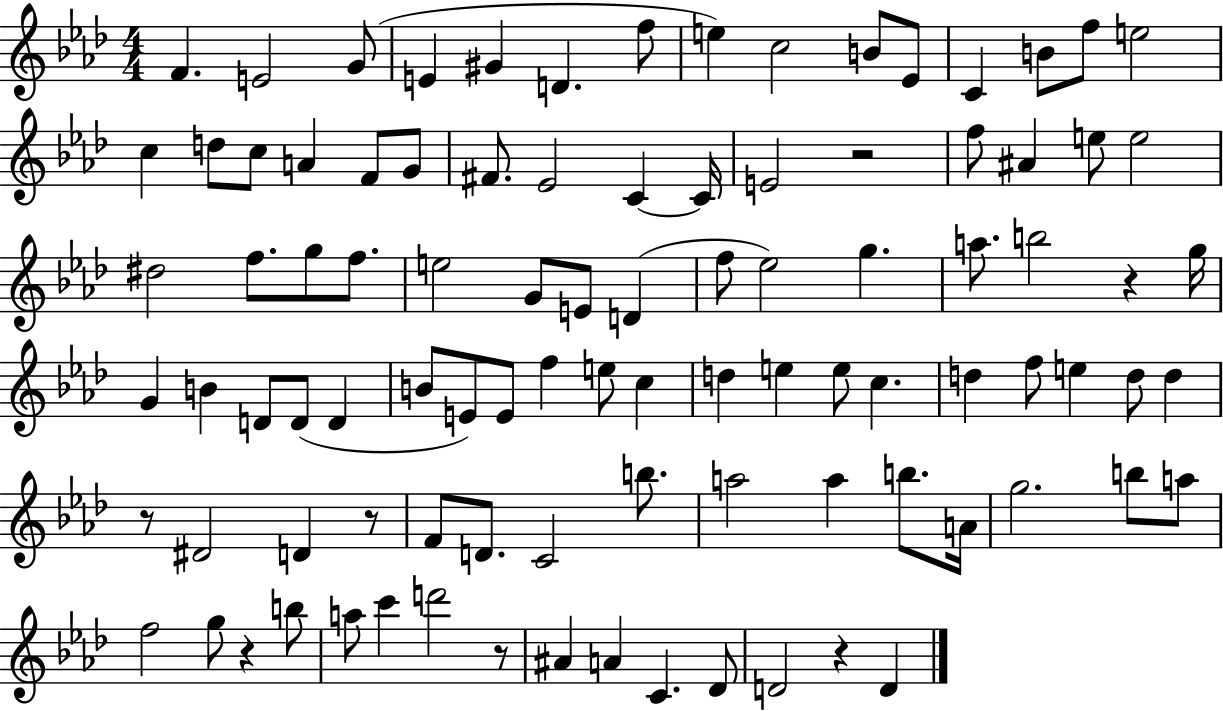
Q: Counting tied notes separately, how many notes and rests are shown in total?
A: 96